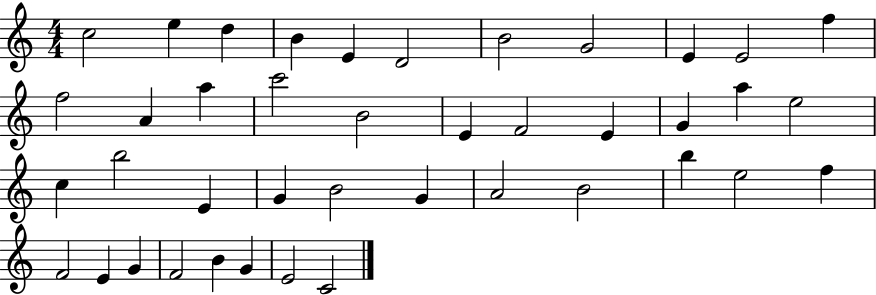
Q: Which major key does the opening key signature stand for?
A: C major